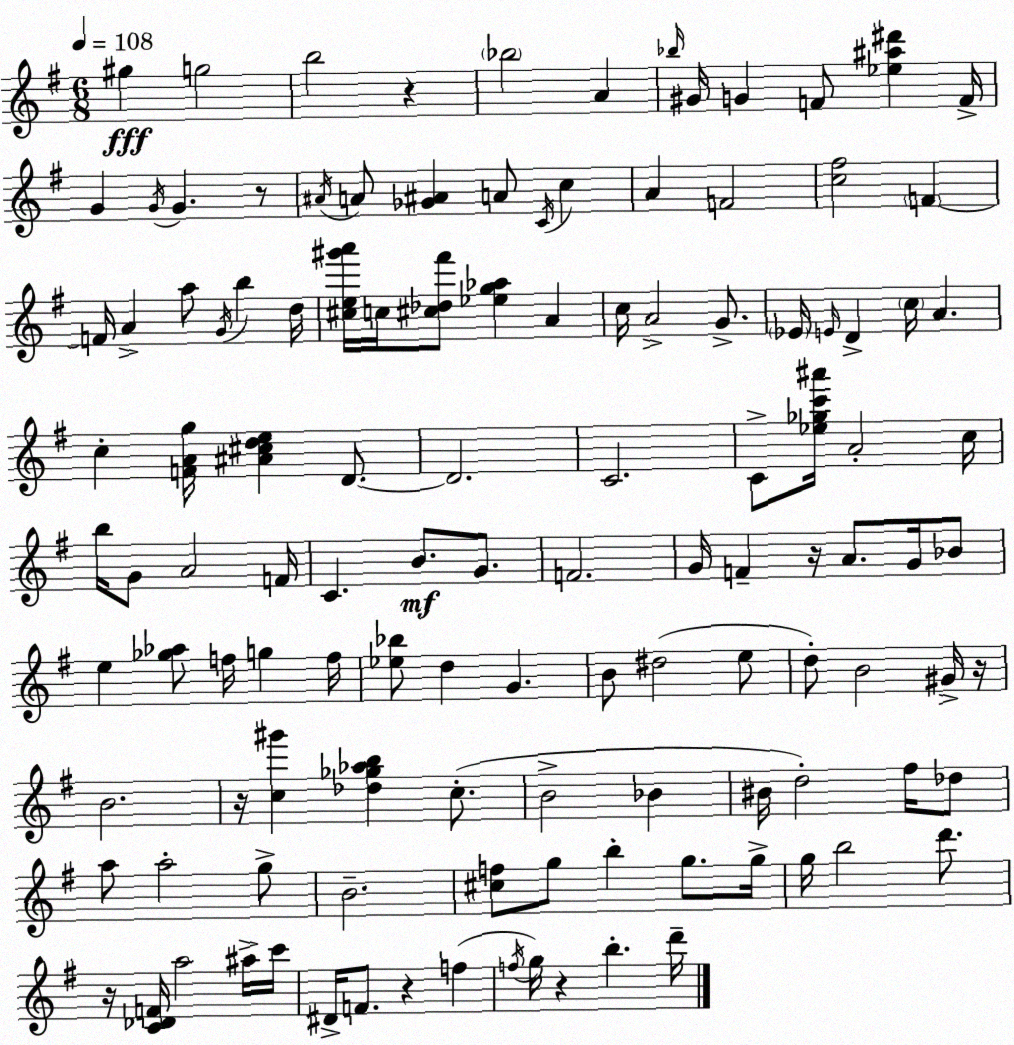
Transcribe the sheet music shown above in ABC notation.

X:1
T:
M:6/8
L:1/8
Q:1/4=108
K:G
!fff!^g2 =g4 | b4 z2 | _b4 A2 | {_b/2} ^G/2 =G2 =F [_e^a^d']2 !accent!=F/2 |
G2 {/G/2} G3 z | {/^A/2} =A [_G^A]2 =A {/C/2} c2 | A2 =F4 | [cf]4 =F2- |
=F/2 !accent!A2 a {/G/2} b2 d/2 | [^ce^g'a']/2 =c/2 [^c_df'] [_e=g_a]2 =A2 | c/2 !accent!A4 !accent!G3/2 | _E/2 {=E/2} !accent!D2 c/2 A3 |
.c2 [=FAg]/2 [^A^cde]2 D3/2- | D6 | C6 | !accent!C [_e_gc'^a']/2 .=A4 c/2 |
b/2 G A4 =F/2 | C3 !mf!B3/2 G3/2 | =F6 | G/2 !tenuto!=F2 z/2 A3/2 G/2 _B |
e2 [_g_a] =f/2 =g2 =f/2 | [_e_b] d2 G3 | B (^d4 e | .d) B4 !accent!^G/2 z/2 |
B6 | z/2 [c^g']2 [_d_g_ab]2 (.c3/2 | !accent!B4 _B2 | ^B/2 .d4) f/2 _d |
a .a4 !accent!g | !tenuto!B6 | [^c=f] g .b2 g3/2 !accent!g/2 | g/2 b4 d'3/2 |
z/2 [C_D=F]/2 a4 !accent!^a/2 c'/2 | !accent!^D/2 =F3/2 z2 (=f2 | {/=f/2} g/2) z2 .b3 !tenuto!d'/2 |]